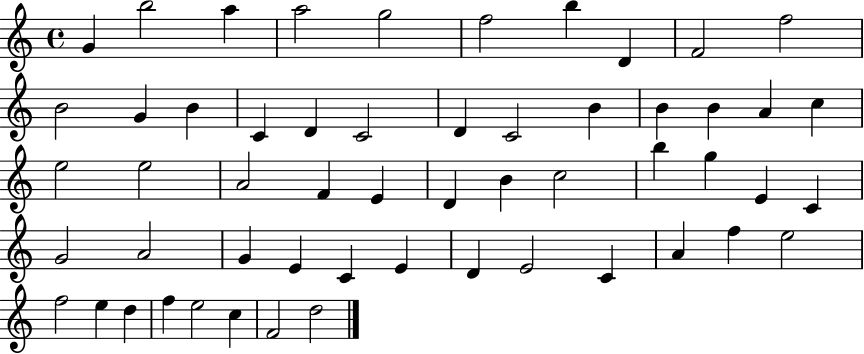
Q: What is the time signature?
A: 4/4